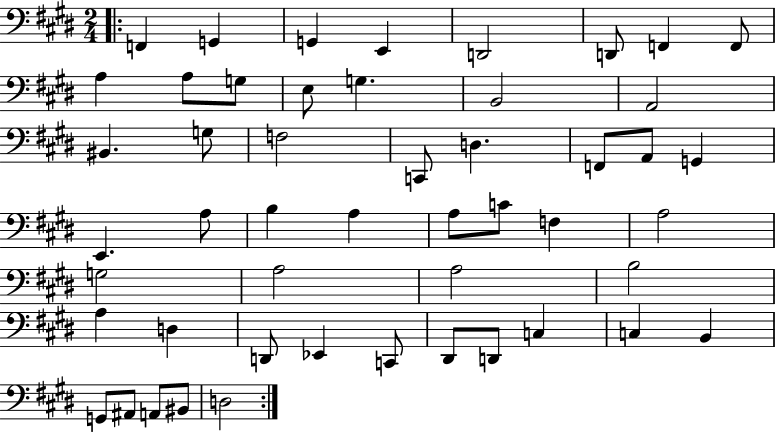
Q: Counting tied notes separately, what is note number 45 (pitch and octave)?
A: B2